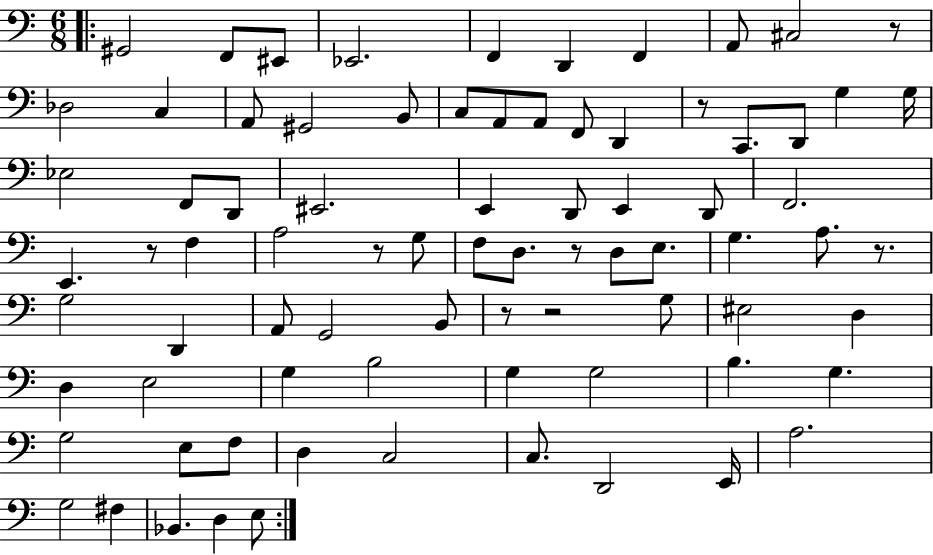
G#2/h F2/e E#2/e Eb2/h. F2/q D2/q F2/q A2/e C#3/h R/e Db3/h C3/q A2/e G#2/h B2/e C3/e A2/e A2/e F2/e D2/q R/e C2/e. D2/e G3/q G3/s Eb3/h F2/e D2/e E#2/h. E2/q D2/e E2/q D2/e F2/h. E2/q. R/e F3/q A3/h R/e G3/e F3/e D3/e. R/e D3/e E3/e. G3/q. A3/e. R/e. G3/h D2/q A2/e G2/h B2/e R/e R/h G3/e E#3/h D3/q D3/q E3/h G3/q B3/h G3/q G3/h B3/q. G3/q. G3/h E3/e F3/e D3/q C3/h C3/e. D2/h E2/s A3/h. G3/h F#3/q Bb2/q. D3/q E3/e